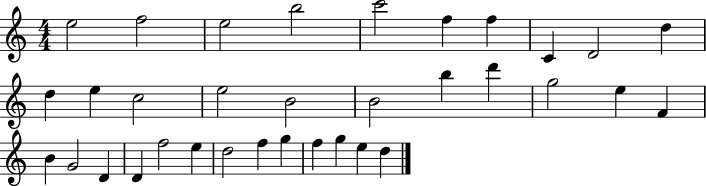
X:1
T:
M:4/4
L:1/8
K:C
e4 f4 | e4 b4 | c'4 f2 f2 | C2 D4 d2 |
d2 e2 c4 | e4 B4 | B4 b2 d'2 | g4 e2 F2 |
B2 G4 D2 | D2 f4 e2 | d4 f2 g2 | f2 g2 e2 d2 |]